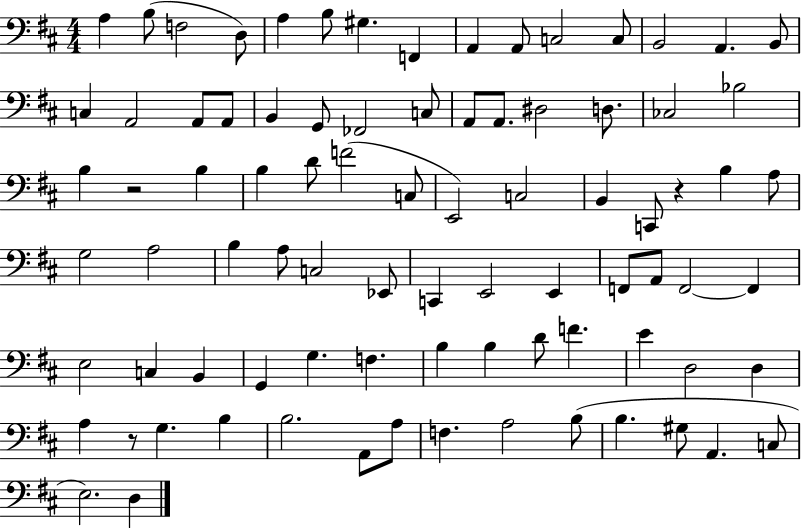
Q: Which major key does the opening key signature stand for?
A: D major